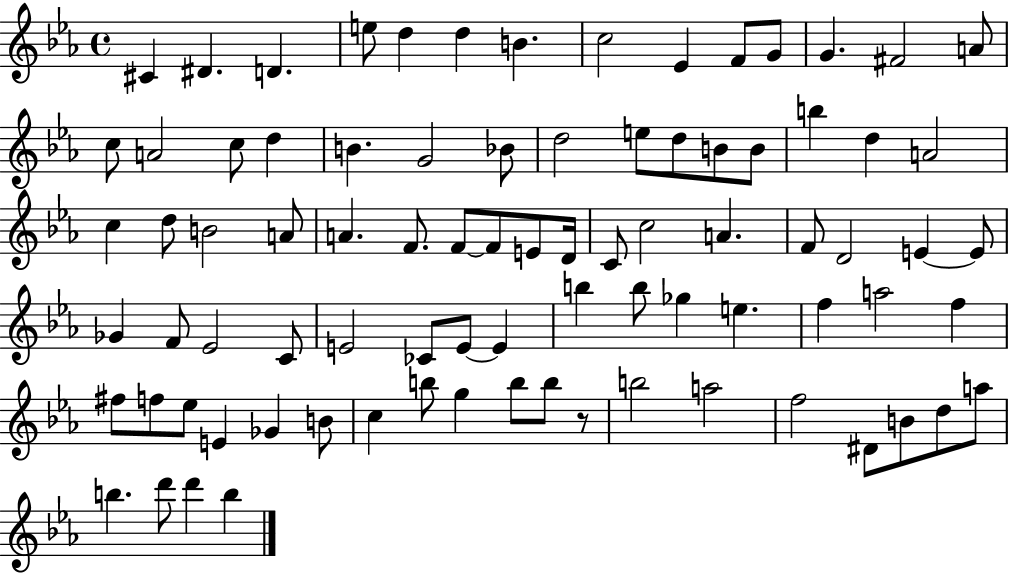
X:1
T:
M:C
L:1/8
K:Eb
^C2 ^D3 =D3 | =e d2 d2 =B3 | c4 E2 F G | G3 ^F4 =A |
c =A4 c d2 | =B3 G4 _B | d4 =e d =B =B | =b2 d2 =A4 |
c2 d =B4 =A | =A3 F3/2 F- F =E D/2 | C c4 =A3 | F D4 =E2- =E |
_G2 F E4 C | =E4 _C =E- =E2 | =b2 =b _g2 =e3 | f2 =a4 f2 |
^f =f e =E2 _G2 =B | c2 =b g2 =b =b z | =b4 =a4 | f4 ^D =B =d =a |
=b3 d' d'2 =b2 |]